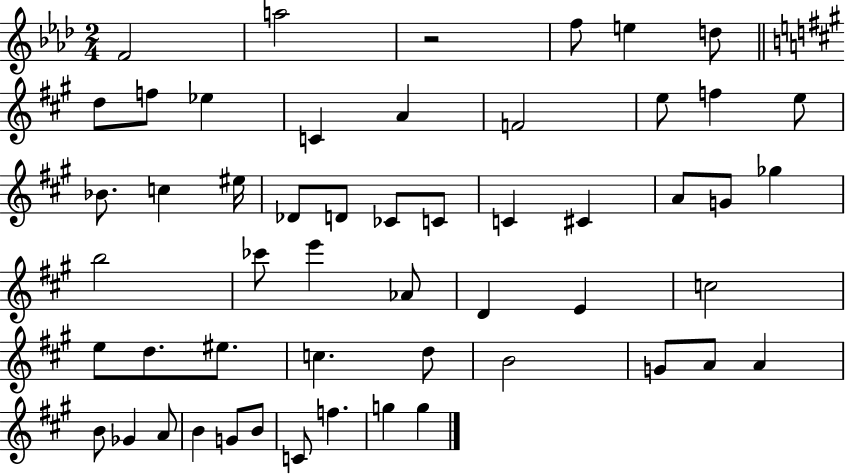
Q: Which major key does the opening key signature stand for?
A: Ab major